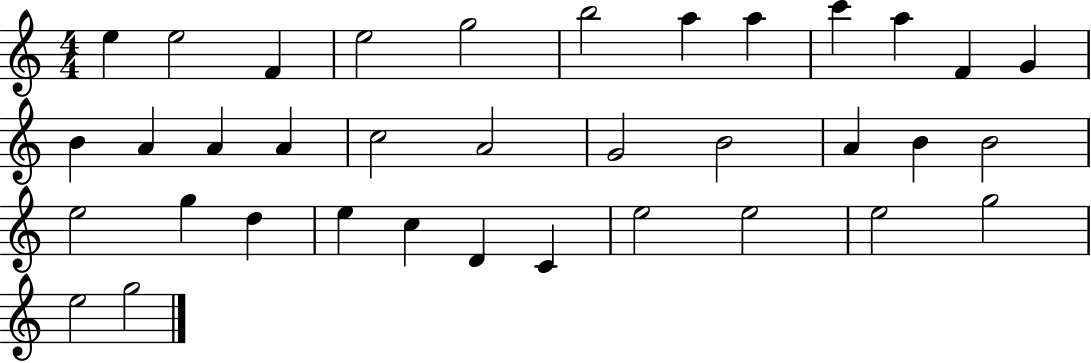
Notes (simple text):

E5/q E5/h F4/q E5/h G5/h B5/h A5/q A5/q C6/q A5/q F4/q G4/q B4/q A4/q A4/q A4/q C5/h A4/h G4/h B4/h A4/q B4/q B4/h E5/h G5/q D5/q E5/q C5/q D4/q C4/q E5/h E5/h E5/h G5/h E5/h G5/h